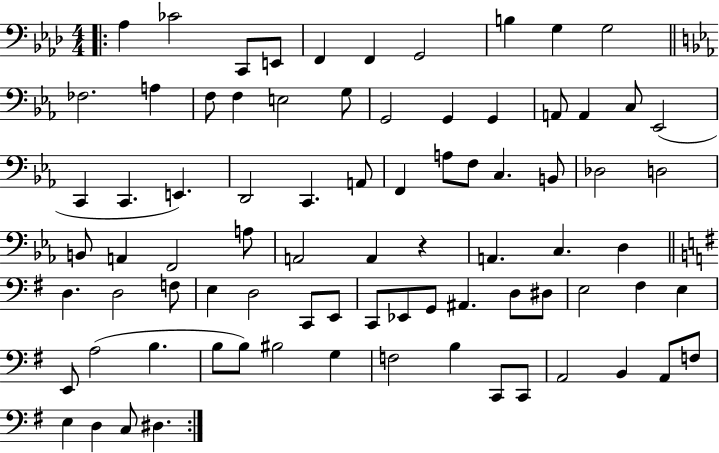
X:1
T:
M:4/4
L:1/8
K:Ab clef=bass
|: A,2 _C4 =C,, =E,, | F,,2 F,,2 G,,4 | =B,2 G,2 G,4 ||
K:Eb clef=bass
_F,6 =A,2 | F, F,2 =E,4 G, | G,,4 G,,2 G,,2 | =A,, =A,,2 C, (E,,4 |
C,,2 C,,3 =E,,3) | D,,4 C,,3 =A,, | F,,2 =A, F, C,3 =B,, | _D,4 =D,4 |
=B,, =A,,2 F,,4 =A, | =A,,4 =A,,2 z2 | =A,,3 C,3 D,2 ||
K:G clef=bass
D,3 D,4 =F, | E,2 D,4 C,, E,, | C,, _E,, G,, ^A,,3 D, ^D, | E,4 F,2 E,2 |
E,, (A,4 B,3 | B, B,) ^B,4 G,2 | =F,4 B,2 C,, C,, | A,,4 B,,2 A,, =F, |
E,2 D,2 C, ^D,3 :|